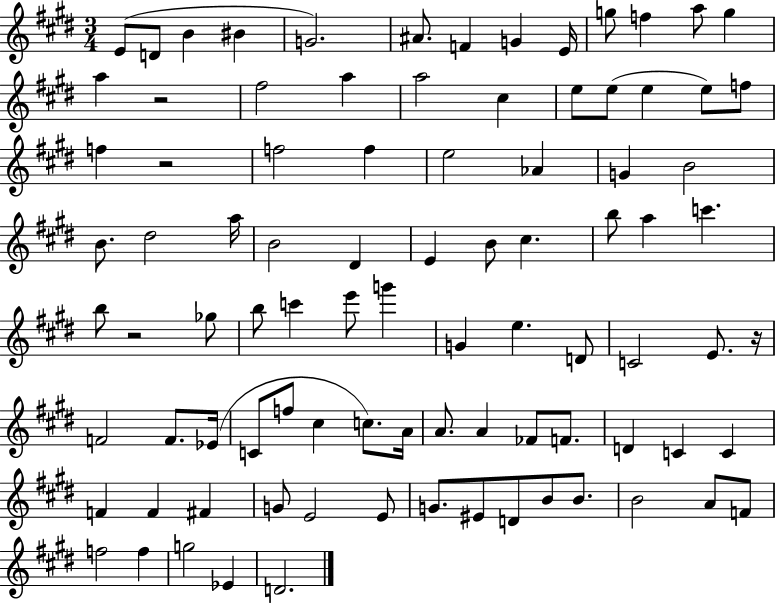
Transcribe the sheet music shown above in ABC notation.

X:1
T:
M:3/4
L:1/8
K:E
(E =D B2 ^B2 | =G6) | ^A3/2 =F2 =G2 E/2 | =g =f2 a =g2 |
a2 z4 | f4 a2 | a4 c2 | e (e e2 e) =f |
=f2 z4 | =f4 =f2 | e4 _A2 | =G2 B4 |
B3/2 d4 a/2 | B4 D2 | E2 B c3 | b a2 =c'3 |
b z4 _g | b =c'2 e' =g'2 | =G2 e3 =D | =C4 E3/2 z/2 |
=F4 =F3/2 (_E/2 | =C =f ^c2 =c3/2) A/2 | A3/2 A2 _F =F3/2 | =D2 =C2 =C2 |
=F2 =F2 ^F2 | =G E4 E | =G3/2 ^E =D B B3/2 | B4 A =F |
=f4 =f2 | =g4 _E2 | =D6 |]